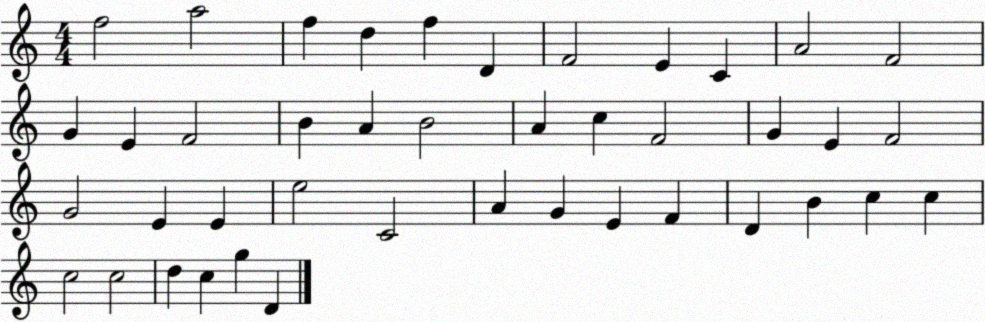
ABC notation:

X:1
T:
M:4/4
L:1/8
K:C
f4 a4 | f2 d2 f2 D2 | F4 E2 C2 | A4 F4 |
G2 E2 F4 | B2 A2 B4 | A2 c2 F4 | G2 E2 F4 |
G4 E2 E2 | e4 C4 | A2 G2 E2 F2 | D2 B2 c2 c2 |
c4 c4 | d2 c2 g2 D2 |]